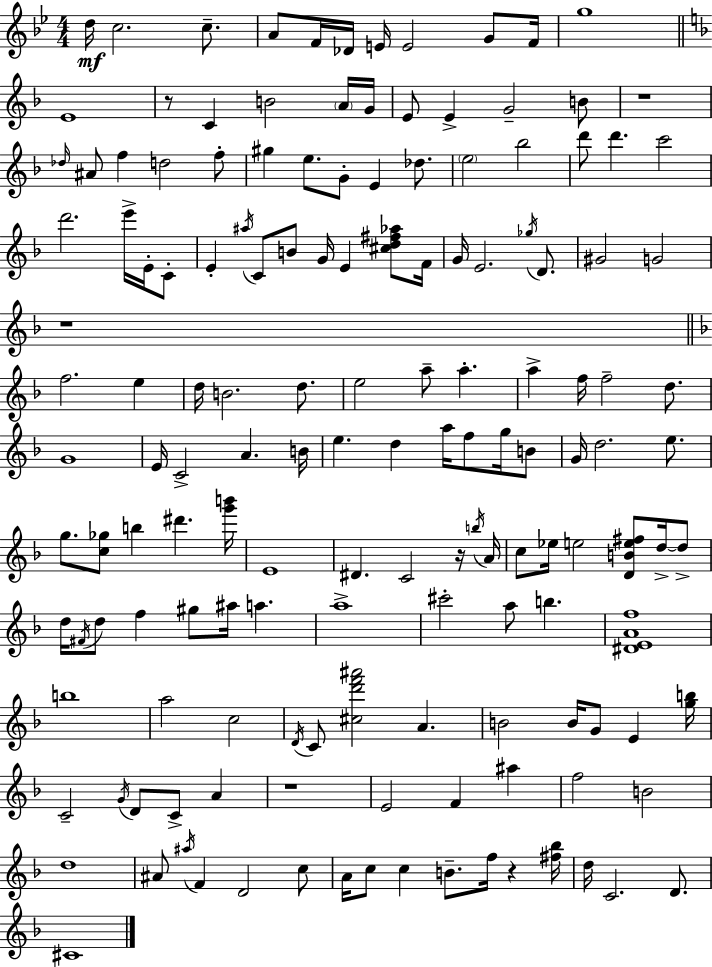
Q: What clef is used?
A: treble